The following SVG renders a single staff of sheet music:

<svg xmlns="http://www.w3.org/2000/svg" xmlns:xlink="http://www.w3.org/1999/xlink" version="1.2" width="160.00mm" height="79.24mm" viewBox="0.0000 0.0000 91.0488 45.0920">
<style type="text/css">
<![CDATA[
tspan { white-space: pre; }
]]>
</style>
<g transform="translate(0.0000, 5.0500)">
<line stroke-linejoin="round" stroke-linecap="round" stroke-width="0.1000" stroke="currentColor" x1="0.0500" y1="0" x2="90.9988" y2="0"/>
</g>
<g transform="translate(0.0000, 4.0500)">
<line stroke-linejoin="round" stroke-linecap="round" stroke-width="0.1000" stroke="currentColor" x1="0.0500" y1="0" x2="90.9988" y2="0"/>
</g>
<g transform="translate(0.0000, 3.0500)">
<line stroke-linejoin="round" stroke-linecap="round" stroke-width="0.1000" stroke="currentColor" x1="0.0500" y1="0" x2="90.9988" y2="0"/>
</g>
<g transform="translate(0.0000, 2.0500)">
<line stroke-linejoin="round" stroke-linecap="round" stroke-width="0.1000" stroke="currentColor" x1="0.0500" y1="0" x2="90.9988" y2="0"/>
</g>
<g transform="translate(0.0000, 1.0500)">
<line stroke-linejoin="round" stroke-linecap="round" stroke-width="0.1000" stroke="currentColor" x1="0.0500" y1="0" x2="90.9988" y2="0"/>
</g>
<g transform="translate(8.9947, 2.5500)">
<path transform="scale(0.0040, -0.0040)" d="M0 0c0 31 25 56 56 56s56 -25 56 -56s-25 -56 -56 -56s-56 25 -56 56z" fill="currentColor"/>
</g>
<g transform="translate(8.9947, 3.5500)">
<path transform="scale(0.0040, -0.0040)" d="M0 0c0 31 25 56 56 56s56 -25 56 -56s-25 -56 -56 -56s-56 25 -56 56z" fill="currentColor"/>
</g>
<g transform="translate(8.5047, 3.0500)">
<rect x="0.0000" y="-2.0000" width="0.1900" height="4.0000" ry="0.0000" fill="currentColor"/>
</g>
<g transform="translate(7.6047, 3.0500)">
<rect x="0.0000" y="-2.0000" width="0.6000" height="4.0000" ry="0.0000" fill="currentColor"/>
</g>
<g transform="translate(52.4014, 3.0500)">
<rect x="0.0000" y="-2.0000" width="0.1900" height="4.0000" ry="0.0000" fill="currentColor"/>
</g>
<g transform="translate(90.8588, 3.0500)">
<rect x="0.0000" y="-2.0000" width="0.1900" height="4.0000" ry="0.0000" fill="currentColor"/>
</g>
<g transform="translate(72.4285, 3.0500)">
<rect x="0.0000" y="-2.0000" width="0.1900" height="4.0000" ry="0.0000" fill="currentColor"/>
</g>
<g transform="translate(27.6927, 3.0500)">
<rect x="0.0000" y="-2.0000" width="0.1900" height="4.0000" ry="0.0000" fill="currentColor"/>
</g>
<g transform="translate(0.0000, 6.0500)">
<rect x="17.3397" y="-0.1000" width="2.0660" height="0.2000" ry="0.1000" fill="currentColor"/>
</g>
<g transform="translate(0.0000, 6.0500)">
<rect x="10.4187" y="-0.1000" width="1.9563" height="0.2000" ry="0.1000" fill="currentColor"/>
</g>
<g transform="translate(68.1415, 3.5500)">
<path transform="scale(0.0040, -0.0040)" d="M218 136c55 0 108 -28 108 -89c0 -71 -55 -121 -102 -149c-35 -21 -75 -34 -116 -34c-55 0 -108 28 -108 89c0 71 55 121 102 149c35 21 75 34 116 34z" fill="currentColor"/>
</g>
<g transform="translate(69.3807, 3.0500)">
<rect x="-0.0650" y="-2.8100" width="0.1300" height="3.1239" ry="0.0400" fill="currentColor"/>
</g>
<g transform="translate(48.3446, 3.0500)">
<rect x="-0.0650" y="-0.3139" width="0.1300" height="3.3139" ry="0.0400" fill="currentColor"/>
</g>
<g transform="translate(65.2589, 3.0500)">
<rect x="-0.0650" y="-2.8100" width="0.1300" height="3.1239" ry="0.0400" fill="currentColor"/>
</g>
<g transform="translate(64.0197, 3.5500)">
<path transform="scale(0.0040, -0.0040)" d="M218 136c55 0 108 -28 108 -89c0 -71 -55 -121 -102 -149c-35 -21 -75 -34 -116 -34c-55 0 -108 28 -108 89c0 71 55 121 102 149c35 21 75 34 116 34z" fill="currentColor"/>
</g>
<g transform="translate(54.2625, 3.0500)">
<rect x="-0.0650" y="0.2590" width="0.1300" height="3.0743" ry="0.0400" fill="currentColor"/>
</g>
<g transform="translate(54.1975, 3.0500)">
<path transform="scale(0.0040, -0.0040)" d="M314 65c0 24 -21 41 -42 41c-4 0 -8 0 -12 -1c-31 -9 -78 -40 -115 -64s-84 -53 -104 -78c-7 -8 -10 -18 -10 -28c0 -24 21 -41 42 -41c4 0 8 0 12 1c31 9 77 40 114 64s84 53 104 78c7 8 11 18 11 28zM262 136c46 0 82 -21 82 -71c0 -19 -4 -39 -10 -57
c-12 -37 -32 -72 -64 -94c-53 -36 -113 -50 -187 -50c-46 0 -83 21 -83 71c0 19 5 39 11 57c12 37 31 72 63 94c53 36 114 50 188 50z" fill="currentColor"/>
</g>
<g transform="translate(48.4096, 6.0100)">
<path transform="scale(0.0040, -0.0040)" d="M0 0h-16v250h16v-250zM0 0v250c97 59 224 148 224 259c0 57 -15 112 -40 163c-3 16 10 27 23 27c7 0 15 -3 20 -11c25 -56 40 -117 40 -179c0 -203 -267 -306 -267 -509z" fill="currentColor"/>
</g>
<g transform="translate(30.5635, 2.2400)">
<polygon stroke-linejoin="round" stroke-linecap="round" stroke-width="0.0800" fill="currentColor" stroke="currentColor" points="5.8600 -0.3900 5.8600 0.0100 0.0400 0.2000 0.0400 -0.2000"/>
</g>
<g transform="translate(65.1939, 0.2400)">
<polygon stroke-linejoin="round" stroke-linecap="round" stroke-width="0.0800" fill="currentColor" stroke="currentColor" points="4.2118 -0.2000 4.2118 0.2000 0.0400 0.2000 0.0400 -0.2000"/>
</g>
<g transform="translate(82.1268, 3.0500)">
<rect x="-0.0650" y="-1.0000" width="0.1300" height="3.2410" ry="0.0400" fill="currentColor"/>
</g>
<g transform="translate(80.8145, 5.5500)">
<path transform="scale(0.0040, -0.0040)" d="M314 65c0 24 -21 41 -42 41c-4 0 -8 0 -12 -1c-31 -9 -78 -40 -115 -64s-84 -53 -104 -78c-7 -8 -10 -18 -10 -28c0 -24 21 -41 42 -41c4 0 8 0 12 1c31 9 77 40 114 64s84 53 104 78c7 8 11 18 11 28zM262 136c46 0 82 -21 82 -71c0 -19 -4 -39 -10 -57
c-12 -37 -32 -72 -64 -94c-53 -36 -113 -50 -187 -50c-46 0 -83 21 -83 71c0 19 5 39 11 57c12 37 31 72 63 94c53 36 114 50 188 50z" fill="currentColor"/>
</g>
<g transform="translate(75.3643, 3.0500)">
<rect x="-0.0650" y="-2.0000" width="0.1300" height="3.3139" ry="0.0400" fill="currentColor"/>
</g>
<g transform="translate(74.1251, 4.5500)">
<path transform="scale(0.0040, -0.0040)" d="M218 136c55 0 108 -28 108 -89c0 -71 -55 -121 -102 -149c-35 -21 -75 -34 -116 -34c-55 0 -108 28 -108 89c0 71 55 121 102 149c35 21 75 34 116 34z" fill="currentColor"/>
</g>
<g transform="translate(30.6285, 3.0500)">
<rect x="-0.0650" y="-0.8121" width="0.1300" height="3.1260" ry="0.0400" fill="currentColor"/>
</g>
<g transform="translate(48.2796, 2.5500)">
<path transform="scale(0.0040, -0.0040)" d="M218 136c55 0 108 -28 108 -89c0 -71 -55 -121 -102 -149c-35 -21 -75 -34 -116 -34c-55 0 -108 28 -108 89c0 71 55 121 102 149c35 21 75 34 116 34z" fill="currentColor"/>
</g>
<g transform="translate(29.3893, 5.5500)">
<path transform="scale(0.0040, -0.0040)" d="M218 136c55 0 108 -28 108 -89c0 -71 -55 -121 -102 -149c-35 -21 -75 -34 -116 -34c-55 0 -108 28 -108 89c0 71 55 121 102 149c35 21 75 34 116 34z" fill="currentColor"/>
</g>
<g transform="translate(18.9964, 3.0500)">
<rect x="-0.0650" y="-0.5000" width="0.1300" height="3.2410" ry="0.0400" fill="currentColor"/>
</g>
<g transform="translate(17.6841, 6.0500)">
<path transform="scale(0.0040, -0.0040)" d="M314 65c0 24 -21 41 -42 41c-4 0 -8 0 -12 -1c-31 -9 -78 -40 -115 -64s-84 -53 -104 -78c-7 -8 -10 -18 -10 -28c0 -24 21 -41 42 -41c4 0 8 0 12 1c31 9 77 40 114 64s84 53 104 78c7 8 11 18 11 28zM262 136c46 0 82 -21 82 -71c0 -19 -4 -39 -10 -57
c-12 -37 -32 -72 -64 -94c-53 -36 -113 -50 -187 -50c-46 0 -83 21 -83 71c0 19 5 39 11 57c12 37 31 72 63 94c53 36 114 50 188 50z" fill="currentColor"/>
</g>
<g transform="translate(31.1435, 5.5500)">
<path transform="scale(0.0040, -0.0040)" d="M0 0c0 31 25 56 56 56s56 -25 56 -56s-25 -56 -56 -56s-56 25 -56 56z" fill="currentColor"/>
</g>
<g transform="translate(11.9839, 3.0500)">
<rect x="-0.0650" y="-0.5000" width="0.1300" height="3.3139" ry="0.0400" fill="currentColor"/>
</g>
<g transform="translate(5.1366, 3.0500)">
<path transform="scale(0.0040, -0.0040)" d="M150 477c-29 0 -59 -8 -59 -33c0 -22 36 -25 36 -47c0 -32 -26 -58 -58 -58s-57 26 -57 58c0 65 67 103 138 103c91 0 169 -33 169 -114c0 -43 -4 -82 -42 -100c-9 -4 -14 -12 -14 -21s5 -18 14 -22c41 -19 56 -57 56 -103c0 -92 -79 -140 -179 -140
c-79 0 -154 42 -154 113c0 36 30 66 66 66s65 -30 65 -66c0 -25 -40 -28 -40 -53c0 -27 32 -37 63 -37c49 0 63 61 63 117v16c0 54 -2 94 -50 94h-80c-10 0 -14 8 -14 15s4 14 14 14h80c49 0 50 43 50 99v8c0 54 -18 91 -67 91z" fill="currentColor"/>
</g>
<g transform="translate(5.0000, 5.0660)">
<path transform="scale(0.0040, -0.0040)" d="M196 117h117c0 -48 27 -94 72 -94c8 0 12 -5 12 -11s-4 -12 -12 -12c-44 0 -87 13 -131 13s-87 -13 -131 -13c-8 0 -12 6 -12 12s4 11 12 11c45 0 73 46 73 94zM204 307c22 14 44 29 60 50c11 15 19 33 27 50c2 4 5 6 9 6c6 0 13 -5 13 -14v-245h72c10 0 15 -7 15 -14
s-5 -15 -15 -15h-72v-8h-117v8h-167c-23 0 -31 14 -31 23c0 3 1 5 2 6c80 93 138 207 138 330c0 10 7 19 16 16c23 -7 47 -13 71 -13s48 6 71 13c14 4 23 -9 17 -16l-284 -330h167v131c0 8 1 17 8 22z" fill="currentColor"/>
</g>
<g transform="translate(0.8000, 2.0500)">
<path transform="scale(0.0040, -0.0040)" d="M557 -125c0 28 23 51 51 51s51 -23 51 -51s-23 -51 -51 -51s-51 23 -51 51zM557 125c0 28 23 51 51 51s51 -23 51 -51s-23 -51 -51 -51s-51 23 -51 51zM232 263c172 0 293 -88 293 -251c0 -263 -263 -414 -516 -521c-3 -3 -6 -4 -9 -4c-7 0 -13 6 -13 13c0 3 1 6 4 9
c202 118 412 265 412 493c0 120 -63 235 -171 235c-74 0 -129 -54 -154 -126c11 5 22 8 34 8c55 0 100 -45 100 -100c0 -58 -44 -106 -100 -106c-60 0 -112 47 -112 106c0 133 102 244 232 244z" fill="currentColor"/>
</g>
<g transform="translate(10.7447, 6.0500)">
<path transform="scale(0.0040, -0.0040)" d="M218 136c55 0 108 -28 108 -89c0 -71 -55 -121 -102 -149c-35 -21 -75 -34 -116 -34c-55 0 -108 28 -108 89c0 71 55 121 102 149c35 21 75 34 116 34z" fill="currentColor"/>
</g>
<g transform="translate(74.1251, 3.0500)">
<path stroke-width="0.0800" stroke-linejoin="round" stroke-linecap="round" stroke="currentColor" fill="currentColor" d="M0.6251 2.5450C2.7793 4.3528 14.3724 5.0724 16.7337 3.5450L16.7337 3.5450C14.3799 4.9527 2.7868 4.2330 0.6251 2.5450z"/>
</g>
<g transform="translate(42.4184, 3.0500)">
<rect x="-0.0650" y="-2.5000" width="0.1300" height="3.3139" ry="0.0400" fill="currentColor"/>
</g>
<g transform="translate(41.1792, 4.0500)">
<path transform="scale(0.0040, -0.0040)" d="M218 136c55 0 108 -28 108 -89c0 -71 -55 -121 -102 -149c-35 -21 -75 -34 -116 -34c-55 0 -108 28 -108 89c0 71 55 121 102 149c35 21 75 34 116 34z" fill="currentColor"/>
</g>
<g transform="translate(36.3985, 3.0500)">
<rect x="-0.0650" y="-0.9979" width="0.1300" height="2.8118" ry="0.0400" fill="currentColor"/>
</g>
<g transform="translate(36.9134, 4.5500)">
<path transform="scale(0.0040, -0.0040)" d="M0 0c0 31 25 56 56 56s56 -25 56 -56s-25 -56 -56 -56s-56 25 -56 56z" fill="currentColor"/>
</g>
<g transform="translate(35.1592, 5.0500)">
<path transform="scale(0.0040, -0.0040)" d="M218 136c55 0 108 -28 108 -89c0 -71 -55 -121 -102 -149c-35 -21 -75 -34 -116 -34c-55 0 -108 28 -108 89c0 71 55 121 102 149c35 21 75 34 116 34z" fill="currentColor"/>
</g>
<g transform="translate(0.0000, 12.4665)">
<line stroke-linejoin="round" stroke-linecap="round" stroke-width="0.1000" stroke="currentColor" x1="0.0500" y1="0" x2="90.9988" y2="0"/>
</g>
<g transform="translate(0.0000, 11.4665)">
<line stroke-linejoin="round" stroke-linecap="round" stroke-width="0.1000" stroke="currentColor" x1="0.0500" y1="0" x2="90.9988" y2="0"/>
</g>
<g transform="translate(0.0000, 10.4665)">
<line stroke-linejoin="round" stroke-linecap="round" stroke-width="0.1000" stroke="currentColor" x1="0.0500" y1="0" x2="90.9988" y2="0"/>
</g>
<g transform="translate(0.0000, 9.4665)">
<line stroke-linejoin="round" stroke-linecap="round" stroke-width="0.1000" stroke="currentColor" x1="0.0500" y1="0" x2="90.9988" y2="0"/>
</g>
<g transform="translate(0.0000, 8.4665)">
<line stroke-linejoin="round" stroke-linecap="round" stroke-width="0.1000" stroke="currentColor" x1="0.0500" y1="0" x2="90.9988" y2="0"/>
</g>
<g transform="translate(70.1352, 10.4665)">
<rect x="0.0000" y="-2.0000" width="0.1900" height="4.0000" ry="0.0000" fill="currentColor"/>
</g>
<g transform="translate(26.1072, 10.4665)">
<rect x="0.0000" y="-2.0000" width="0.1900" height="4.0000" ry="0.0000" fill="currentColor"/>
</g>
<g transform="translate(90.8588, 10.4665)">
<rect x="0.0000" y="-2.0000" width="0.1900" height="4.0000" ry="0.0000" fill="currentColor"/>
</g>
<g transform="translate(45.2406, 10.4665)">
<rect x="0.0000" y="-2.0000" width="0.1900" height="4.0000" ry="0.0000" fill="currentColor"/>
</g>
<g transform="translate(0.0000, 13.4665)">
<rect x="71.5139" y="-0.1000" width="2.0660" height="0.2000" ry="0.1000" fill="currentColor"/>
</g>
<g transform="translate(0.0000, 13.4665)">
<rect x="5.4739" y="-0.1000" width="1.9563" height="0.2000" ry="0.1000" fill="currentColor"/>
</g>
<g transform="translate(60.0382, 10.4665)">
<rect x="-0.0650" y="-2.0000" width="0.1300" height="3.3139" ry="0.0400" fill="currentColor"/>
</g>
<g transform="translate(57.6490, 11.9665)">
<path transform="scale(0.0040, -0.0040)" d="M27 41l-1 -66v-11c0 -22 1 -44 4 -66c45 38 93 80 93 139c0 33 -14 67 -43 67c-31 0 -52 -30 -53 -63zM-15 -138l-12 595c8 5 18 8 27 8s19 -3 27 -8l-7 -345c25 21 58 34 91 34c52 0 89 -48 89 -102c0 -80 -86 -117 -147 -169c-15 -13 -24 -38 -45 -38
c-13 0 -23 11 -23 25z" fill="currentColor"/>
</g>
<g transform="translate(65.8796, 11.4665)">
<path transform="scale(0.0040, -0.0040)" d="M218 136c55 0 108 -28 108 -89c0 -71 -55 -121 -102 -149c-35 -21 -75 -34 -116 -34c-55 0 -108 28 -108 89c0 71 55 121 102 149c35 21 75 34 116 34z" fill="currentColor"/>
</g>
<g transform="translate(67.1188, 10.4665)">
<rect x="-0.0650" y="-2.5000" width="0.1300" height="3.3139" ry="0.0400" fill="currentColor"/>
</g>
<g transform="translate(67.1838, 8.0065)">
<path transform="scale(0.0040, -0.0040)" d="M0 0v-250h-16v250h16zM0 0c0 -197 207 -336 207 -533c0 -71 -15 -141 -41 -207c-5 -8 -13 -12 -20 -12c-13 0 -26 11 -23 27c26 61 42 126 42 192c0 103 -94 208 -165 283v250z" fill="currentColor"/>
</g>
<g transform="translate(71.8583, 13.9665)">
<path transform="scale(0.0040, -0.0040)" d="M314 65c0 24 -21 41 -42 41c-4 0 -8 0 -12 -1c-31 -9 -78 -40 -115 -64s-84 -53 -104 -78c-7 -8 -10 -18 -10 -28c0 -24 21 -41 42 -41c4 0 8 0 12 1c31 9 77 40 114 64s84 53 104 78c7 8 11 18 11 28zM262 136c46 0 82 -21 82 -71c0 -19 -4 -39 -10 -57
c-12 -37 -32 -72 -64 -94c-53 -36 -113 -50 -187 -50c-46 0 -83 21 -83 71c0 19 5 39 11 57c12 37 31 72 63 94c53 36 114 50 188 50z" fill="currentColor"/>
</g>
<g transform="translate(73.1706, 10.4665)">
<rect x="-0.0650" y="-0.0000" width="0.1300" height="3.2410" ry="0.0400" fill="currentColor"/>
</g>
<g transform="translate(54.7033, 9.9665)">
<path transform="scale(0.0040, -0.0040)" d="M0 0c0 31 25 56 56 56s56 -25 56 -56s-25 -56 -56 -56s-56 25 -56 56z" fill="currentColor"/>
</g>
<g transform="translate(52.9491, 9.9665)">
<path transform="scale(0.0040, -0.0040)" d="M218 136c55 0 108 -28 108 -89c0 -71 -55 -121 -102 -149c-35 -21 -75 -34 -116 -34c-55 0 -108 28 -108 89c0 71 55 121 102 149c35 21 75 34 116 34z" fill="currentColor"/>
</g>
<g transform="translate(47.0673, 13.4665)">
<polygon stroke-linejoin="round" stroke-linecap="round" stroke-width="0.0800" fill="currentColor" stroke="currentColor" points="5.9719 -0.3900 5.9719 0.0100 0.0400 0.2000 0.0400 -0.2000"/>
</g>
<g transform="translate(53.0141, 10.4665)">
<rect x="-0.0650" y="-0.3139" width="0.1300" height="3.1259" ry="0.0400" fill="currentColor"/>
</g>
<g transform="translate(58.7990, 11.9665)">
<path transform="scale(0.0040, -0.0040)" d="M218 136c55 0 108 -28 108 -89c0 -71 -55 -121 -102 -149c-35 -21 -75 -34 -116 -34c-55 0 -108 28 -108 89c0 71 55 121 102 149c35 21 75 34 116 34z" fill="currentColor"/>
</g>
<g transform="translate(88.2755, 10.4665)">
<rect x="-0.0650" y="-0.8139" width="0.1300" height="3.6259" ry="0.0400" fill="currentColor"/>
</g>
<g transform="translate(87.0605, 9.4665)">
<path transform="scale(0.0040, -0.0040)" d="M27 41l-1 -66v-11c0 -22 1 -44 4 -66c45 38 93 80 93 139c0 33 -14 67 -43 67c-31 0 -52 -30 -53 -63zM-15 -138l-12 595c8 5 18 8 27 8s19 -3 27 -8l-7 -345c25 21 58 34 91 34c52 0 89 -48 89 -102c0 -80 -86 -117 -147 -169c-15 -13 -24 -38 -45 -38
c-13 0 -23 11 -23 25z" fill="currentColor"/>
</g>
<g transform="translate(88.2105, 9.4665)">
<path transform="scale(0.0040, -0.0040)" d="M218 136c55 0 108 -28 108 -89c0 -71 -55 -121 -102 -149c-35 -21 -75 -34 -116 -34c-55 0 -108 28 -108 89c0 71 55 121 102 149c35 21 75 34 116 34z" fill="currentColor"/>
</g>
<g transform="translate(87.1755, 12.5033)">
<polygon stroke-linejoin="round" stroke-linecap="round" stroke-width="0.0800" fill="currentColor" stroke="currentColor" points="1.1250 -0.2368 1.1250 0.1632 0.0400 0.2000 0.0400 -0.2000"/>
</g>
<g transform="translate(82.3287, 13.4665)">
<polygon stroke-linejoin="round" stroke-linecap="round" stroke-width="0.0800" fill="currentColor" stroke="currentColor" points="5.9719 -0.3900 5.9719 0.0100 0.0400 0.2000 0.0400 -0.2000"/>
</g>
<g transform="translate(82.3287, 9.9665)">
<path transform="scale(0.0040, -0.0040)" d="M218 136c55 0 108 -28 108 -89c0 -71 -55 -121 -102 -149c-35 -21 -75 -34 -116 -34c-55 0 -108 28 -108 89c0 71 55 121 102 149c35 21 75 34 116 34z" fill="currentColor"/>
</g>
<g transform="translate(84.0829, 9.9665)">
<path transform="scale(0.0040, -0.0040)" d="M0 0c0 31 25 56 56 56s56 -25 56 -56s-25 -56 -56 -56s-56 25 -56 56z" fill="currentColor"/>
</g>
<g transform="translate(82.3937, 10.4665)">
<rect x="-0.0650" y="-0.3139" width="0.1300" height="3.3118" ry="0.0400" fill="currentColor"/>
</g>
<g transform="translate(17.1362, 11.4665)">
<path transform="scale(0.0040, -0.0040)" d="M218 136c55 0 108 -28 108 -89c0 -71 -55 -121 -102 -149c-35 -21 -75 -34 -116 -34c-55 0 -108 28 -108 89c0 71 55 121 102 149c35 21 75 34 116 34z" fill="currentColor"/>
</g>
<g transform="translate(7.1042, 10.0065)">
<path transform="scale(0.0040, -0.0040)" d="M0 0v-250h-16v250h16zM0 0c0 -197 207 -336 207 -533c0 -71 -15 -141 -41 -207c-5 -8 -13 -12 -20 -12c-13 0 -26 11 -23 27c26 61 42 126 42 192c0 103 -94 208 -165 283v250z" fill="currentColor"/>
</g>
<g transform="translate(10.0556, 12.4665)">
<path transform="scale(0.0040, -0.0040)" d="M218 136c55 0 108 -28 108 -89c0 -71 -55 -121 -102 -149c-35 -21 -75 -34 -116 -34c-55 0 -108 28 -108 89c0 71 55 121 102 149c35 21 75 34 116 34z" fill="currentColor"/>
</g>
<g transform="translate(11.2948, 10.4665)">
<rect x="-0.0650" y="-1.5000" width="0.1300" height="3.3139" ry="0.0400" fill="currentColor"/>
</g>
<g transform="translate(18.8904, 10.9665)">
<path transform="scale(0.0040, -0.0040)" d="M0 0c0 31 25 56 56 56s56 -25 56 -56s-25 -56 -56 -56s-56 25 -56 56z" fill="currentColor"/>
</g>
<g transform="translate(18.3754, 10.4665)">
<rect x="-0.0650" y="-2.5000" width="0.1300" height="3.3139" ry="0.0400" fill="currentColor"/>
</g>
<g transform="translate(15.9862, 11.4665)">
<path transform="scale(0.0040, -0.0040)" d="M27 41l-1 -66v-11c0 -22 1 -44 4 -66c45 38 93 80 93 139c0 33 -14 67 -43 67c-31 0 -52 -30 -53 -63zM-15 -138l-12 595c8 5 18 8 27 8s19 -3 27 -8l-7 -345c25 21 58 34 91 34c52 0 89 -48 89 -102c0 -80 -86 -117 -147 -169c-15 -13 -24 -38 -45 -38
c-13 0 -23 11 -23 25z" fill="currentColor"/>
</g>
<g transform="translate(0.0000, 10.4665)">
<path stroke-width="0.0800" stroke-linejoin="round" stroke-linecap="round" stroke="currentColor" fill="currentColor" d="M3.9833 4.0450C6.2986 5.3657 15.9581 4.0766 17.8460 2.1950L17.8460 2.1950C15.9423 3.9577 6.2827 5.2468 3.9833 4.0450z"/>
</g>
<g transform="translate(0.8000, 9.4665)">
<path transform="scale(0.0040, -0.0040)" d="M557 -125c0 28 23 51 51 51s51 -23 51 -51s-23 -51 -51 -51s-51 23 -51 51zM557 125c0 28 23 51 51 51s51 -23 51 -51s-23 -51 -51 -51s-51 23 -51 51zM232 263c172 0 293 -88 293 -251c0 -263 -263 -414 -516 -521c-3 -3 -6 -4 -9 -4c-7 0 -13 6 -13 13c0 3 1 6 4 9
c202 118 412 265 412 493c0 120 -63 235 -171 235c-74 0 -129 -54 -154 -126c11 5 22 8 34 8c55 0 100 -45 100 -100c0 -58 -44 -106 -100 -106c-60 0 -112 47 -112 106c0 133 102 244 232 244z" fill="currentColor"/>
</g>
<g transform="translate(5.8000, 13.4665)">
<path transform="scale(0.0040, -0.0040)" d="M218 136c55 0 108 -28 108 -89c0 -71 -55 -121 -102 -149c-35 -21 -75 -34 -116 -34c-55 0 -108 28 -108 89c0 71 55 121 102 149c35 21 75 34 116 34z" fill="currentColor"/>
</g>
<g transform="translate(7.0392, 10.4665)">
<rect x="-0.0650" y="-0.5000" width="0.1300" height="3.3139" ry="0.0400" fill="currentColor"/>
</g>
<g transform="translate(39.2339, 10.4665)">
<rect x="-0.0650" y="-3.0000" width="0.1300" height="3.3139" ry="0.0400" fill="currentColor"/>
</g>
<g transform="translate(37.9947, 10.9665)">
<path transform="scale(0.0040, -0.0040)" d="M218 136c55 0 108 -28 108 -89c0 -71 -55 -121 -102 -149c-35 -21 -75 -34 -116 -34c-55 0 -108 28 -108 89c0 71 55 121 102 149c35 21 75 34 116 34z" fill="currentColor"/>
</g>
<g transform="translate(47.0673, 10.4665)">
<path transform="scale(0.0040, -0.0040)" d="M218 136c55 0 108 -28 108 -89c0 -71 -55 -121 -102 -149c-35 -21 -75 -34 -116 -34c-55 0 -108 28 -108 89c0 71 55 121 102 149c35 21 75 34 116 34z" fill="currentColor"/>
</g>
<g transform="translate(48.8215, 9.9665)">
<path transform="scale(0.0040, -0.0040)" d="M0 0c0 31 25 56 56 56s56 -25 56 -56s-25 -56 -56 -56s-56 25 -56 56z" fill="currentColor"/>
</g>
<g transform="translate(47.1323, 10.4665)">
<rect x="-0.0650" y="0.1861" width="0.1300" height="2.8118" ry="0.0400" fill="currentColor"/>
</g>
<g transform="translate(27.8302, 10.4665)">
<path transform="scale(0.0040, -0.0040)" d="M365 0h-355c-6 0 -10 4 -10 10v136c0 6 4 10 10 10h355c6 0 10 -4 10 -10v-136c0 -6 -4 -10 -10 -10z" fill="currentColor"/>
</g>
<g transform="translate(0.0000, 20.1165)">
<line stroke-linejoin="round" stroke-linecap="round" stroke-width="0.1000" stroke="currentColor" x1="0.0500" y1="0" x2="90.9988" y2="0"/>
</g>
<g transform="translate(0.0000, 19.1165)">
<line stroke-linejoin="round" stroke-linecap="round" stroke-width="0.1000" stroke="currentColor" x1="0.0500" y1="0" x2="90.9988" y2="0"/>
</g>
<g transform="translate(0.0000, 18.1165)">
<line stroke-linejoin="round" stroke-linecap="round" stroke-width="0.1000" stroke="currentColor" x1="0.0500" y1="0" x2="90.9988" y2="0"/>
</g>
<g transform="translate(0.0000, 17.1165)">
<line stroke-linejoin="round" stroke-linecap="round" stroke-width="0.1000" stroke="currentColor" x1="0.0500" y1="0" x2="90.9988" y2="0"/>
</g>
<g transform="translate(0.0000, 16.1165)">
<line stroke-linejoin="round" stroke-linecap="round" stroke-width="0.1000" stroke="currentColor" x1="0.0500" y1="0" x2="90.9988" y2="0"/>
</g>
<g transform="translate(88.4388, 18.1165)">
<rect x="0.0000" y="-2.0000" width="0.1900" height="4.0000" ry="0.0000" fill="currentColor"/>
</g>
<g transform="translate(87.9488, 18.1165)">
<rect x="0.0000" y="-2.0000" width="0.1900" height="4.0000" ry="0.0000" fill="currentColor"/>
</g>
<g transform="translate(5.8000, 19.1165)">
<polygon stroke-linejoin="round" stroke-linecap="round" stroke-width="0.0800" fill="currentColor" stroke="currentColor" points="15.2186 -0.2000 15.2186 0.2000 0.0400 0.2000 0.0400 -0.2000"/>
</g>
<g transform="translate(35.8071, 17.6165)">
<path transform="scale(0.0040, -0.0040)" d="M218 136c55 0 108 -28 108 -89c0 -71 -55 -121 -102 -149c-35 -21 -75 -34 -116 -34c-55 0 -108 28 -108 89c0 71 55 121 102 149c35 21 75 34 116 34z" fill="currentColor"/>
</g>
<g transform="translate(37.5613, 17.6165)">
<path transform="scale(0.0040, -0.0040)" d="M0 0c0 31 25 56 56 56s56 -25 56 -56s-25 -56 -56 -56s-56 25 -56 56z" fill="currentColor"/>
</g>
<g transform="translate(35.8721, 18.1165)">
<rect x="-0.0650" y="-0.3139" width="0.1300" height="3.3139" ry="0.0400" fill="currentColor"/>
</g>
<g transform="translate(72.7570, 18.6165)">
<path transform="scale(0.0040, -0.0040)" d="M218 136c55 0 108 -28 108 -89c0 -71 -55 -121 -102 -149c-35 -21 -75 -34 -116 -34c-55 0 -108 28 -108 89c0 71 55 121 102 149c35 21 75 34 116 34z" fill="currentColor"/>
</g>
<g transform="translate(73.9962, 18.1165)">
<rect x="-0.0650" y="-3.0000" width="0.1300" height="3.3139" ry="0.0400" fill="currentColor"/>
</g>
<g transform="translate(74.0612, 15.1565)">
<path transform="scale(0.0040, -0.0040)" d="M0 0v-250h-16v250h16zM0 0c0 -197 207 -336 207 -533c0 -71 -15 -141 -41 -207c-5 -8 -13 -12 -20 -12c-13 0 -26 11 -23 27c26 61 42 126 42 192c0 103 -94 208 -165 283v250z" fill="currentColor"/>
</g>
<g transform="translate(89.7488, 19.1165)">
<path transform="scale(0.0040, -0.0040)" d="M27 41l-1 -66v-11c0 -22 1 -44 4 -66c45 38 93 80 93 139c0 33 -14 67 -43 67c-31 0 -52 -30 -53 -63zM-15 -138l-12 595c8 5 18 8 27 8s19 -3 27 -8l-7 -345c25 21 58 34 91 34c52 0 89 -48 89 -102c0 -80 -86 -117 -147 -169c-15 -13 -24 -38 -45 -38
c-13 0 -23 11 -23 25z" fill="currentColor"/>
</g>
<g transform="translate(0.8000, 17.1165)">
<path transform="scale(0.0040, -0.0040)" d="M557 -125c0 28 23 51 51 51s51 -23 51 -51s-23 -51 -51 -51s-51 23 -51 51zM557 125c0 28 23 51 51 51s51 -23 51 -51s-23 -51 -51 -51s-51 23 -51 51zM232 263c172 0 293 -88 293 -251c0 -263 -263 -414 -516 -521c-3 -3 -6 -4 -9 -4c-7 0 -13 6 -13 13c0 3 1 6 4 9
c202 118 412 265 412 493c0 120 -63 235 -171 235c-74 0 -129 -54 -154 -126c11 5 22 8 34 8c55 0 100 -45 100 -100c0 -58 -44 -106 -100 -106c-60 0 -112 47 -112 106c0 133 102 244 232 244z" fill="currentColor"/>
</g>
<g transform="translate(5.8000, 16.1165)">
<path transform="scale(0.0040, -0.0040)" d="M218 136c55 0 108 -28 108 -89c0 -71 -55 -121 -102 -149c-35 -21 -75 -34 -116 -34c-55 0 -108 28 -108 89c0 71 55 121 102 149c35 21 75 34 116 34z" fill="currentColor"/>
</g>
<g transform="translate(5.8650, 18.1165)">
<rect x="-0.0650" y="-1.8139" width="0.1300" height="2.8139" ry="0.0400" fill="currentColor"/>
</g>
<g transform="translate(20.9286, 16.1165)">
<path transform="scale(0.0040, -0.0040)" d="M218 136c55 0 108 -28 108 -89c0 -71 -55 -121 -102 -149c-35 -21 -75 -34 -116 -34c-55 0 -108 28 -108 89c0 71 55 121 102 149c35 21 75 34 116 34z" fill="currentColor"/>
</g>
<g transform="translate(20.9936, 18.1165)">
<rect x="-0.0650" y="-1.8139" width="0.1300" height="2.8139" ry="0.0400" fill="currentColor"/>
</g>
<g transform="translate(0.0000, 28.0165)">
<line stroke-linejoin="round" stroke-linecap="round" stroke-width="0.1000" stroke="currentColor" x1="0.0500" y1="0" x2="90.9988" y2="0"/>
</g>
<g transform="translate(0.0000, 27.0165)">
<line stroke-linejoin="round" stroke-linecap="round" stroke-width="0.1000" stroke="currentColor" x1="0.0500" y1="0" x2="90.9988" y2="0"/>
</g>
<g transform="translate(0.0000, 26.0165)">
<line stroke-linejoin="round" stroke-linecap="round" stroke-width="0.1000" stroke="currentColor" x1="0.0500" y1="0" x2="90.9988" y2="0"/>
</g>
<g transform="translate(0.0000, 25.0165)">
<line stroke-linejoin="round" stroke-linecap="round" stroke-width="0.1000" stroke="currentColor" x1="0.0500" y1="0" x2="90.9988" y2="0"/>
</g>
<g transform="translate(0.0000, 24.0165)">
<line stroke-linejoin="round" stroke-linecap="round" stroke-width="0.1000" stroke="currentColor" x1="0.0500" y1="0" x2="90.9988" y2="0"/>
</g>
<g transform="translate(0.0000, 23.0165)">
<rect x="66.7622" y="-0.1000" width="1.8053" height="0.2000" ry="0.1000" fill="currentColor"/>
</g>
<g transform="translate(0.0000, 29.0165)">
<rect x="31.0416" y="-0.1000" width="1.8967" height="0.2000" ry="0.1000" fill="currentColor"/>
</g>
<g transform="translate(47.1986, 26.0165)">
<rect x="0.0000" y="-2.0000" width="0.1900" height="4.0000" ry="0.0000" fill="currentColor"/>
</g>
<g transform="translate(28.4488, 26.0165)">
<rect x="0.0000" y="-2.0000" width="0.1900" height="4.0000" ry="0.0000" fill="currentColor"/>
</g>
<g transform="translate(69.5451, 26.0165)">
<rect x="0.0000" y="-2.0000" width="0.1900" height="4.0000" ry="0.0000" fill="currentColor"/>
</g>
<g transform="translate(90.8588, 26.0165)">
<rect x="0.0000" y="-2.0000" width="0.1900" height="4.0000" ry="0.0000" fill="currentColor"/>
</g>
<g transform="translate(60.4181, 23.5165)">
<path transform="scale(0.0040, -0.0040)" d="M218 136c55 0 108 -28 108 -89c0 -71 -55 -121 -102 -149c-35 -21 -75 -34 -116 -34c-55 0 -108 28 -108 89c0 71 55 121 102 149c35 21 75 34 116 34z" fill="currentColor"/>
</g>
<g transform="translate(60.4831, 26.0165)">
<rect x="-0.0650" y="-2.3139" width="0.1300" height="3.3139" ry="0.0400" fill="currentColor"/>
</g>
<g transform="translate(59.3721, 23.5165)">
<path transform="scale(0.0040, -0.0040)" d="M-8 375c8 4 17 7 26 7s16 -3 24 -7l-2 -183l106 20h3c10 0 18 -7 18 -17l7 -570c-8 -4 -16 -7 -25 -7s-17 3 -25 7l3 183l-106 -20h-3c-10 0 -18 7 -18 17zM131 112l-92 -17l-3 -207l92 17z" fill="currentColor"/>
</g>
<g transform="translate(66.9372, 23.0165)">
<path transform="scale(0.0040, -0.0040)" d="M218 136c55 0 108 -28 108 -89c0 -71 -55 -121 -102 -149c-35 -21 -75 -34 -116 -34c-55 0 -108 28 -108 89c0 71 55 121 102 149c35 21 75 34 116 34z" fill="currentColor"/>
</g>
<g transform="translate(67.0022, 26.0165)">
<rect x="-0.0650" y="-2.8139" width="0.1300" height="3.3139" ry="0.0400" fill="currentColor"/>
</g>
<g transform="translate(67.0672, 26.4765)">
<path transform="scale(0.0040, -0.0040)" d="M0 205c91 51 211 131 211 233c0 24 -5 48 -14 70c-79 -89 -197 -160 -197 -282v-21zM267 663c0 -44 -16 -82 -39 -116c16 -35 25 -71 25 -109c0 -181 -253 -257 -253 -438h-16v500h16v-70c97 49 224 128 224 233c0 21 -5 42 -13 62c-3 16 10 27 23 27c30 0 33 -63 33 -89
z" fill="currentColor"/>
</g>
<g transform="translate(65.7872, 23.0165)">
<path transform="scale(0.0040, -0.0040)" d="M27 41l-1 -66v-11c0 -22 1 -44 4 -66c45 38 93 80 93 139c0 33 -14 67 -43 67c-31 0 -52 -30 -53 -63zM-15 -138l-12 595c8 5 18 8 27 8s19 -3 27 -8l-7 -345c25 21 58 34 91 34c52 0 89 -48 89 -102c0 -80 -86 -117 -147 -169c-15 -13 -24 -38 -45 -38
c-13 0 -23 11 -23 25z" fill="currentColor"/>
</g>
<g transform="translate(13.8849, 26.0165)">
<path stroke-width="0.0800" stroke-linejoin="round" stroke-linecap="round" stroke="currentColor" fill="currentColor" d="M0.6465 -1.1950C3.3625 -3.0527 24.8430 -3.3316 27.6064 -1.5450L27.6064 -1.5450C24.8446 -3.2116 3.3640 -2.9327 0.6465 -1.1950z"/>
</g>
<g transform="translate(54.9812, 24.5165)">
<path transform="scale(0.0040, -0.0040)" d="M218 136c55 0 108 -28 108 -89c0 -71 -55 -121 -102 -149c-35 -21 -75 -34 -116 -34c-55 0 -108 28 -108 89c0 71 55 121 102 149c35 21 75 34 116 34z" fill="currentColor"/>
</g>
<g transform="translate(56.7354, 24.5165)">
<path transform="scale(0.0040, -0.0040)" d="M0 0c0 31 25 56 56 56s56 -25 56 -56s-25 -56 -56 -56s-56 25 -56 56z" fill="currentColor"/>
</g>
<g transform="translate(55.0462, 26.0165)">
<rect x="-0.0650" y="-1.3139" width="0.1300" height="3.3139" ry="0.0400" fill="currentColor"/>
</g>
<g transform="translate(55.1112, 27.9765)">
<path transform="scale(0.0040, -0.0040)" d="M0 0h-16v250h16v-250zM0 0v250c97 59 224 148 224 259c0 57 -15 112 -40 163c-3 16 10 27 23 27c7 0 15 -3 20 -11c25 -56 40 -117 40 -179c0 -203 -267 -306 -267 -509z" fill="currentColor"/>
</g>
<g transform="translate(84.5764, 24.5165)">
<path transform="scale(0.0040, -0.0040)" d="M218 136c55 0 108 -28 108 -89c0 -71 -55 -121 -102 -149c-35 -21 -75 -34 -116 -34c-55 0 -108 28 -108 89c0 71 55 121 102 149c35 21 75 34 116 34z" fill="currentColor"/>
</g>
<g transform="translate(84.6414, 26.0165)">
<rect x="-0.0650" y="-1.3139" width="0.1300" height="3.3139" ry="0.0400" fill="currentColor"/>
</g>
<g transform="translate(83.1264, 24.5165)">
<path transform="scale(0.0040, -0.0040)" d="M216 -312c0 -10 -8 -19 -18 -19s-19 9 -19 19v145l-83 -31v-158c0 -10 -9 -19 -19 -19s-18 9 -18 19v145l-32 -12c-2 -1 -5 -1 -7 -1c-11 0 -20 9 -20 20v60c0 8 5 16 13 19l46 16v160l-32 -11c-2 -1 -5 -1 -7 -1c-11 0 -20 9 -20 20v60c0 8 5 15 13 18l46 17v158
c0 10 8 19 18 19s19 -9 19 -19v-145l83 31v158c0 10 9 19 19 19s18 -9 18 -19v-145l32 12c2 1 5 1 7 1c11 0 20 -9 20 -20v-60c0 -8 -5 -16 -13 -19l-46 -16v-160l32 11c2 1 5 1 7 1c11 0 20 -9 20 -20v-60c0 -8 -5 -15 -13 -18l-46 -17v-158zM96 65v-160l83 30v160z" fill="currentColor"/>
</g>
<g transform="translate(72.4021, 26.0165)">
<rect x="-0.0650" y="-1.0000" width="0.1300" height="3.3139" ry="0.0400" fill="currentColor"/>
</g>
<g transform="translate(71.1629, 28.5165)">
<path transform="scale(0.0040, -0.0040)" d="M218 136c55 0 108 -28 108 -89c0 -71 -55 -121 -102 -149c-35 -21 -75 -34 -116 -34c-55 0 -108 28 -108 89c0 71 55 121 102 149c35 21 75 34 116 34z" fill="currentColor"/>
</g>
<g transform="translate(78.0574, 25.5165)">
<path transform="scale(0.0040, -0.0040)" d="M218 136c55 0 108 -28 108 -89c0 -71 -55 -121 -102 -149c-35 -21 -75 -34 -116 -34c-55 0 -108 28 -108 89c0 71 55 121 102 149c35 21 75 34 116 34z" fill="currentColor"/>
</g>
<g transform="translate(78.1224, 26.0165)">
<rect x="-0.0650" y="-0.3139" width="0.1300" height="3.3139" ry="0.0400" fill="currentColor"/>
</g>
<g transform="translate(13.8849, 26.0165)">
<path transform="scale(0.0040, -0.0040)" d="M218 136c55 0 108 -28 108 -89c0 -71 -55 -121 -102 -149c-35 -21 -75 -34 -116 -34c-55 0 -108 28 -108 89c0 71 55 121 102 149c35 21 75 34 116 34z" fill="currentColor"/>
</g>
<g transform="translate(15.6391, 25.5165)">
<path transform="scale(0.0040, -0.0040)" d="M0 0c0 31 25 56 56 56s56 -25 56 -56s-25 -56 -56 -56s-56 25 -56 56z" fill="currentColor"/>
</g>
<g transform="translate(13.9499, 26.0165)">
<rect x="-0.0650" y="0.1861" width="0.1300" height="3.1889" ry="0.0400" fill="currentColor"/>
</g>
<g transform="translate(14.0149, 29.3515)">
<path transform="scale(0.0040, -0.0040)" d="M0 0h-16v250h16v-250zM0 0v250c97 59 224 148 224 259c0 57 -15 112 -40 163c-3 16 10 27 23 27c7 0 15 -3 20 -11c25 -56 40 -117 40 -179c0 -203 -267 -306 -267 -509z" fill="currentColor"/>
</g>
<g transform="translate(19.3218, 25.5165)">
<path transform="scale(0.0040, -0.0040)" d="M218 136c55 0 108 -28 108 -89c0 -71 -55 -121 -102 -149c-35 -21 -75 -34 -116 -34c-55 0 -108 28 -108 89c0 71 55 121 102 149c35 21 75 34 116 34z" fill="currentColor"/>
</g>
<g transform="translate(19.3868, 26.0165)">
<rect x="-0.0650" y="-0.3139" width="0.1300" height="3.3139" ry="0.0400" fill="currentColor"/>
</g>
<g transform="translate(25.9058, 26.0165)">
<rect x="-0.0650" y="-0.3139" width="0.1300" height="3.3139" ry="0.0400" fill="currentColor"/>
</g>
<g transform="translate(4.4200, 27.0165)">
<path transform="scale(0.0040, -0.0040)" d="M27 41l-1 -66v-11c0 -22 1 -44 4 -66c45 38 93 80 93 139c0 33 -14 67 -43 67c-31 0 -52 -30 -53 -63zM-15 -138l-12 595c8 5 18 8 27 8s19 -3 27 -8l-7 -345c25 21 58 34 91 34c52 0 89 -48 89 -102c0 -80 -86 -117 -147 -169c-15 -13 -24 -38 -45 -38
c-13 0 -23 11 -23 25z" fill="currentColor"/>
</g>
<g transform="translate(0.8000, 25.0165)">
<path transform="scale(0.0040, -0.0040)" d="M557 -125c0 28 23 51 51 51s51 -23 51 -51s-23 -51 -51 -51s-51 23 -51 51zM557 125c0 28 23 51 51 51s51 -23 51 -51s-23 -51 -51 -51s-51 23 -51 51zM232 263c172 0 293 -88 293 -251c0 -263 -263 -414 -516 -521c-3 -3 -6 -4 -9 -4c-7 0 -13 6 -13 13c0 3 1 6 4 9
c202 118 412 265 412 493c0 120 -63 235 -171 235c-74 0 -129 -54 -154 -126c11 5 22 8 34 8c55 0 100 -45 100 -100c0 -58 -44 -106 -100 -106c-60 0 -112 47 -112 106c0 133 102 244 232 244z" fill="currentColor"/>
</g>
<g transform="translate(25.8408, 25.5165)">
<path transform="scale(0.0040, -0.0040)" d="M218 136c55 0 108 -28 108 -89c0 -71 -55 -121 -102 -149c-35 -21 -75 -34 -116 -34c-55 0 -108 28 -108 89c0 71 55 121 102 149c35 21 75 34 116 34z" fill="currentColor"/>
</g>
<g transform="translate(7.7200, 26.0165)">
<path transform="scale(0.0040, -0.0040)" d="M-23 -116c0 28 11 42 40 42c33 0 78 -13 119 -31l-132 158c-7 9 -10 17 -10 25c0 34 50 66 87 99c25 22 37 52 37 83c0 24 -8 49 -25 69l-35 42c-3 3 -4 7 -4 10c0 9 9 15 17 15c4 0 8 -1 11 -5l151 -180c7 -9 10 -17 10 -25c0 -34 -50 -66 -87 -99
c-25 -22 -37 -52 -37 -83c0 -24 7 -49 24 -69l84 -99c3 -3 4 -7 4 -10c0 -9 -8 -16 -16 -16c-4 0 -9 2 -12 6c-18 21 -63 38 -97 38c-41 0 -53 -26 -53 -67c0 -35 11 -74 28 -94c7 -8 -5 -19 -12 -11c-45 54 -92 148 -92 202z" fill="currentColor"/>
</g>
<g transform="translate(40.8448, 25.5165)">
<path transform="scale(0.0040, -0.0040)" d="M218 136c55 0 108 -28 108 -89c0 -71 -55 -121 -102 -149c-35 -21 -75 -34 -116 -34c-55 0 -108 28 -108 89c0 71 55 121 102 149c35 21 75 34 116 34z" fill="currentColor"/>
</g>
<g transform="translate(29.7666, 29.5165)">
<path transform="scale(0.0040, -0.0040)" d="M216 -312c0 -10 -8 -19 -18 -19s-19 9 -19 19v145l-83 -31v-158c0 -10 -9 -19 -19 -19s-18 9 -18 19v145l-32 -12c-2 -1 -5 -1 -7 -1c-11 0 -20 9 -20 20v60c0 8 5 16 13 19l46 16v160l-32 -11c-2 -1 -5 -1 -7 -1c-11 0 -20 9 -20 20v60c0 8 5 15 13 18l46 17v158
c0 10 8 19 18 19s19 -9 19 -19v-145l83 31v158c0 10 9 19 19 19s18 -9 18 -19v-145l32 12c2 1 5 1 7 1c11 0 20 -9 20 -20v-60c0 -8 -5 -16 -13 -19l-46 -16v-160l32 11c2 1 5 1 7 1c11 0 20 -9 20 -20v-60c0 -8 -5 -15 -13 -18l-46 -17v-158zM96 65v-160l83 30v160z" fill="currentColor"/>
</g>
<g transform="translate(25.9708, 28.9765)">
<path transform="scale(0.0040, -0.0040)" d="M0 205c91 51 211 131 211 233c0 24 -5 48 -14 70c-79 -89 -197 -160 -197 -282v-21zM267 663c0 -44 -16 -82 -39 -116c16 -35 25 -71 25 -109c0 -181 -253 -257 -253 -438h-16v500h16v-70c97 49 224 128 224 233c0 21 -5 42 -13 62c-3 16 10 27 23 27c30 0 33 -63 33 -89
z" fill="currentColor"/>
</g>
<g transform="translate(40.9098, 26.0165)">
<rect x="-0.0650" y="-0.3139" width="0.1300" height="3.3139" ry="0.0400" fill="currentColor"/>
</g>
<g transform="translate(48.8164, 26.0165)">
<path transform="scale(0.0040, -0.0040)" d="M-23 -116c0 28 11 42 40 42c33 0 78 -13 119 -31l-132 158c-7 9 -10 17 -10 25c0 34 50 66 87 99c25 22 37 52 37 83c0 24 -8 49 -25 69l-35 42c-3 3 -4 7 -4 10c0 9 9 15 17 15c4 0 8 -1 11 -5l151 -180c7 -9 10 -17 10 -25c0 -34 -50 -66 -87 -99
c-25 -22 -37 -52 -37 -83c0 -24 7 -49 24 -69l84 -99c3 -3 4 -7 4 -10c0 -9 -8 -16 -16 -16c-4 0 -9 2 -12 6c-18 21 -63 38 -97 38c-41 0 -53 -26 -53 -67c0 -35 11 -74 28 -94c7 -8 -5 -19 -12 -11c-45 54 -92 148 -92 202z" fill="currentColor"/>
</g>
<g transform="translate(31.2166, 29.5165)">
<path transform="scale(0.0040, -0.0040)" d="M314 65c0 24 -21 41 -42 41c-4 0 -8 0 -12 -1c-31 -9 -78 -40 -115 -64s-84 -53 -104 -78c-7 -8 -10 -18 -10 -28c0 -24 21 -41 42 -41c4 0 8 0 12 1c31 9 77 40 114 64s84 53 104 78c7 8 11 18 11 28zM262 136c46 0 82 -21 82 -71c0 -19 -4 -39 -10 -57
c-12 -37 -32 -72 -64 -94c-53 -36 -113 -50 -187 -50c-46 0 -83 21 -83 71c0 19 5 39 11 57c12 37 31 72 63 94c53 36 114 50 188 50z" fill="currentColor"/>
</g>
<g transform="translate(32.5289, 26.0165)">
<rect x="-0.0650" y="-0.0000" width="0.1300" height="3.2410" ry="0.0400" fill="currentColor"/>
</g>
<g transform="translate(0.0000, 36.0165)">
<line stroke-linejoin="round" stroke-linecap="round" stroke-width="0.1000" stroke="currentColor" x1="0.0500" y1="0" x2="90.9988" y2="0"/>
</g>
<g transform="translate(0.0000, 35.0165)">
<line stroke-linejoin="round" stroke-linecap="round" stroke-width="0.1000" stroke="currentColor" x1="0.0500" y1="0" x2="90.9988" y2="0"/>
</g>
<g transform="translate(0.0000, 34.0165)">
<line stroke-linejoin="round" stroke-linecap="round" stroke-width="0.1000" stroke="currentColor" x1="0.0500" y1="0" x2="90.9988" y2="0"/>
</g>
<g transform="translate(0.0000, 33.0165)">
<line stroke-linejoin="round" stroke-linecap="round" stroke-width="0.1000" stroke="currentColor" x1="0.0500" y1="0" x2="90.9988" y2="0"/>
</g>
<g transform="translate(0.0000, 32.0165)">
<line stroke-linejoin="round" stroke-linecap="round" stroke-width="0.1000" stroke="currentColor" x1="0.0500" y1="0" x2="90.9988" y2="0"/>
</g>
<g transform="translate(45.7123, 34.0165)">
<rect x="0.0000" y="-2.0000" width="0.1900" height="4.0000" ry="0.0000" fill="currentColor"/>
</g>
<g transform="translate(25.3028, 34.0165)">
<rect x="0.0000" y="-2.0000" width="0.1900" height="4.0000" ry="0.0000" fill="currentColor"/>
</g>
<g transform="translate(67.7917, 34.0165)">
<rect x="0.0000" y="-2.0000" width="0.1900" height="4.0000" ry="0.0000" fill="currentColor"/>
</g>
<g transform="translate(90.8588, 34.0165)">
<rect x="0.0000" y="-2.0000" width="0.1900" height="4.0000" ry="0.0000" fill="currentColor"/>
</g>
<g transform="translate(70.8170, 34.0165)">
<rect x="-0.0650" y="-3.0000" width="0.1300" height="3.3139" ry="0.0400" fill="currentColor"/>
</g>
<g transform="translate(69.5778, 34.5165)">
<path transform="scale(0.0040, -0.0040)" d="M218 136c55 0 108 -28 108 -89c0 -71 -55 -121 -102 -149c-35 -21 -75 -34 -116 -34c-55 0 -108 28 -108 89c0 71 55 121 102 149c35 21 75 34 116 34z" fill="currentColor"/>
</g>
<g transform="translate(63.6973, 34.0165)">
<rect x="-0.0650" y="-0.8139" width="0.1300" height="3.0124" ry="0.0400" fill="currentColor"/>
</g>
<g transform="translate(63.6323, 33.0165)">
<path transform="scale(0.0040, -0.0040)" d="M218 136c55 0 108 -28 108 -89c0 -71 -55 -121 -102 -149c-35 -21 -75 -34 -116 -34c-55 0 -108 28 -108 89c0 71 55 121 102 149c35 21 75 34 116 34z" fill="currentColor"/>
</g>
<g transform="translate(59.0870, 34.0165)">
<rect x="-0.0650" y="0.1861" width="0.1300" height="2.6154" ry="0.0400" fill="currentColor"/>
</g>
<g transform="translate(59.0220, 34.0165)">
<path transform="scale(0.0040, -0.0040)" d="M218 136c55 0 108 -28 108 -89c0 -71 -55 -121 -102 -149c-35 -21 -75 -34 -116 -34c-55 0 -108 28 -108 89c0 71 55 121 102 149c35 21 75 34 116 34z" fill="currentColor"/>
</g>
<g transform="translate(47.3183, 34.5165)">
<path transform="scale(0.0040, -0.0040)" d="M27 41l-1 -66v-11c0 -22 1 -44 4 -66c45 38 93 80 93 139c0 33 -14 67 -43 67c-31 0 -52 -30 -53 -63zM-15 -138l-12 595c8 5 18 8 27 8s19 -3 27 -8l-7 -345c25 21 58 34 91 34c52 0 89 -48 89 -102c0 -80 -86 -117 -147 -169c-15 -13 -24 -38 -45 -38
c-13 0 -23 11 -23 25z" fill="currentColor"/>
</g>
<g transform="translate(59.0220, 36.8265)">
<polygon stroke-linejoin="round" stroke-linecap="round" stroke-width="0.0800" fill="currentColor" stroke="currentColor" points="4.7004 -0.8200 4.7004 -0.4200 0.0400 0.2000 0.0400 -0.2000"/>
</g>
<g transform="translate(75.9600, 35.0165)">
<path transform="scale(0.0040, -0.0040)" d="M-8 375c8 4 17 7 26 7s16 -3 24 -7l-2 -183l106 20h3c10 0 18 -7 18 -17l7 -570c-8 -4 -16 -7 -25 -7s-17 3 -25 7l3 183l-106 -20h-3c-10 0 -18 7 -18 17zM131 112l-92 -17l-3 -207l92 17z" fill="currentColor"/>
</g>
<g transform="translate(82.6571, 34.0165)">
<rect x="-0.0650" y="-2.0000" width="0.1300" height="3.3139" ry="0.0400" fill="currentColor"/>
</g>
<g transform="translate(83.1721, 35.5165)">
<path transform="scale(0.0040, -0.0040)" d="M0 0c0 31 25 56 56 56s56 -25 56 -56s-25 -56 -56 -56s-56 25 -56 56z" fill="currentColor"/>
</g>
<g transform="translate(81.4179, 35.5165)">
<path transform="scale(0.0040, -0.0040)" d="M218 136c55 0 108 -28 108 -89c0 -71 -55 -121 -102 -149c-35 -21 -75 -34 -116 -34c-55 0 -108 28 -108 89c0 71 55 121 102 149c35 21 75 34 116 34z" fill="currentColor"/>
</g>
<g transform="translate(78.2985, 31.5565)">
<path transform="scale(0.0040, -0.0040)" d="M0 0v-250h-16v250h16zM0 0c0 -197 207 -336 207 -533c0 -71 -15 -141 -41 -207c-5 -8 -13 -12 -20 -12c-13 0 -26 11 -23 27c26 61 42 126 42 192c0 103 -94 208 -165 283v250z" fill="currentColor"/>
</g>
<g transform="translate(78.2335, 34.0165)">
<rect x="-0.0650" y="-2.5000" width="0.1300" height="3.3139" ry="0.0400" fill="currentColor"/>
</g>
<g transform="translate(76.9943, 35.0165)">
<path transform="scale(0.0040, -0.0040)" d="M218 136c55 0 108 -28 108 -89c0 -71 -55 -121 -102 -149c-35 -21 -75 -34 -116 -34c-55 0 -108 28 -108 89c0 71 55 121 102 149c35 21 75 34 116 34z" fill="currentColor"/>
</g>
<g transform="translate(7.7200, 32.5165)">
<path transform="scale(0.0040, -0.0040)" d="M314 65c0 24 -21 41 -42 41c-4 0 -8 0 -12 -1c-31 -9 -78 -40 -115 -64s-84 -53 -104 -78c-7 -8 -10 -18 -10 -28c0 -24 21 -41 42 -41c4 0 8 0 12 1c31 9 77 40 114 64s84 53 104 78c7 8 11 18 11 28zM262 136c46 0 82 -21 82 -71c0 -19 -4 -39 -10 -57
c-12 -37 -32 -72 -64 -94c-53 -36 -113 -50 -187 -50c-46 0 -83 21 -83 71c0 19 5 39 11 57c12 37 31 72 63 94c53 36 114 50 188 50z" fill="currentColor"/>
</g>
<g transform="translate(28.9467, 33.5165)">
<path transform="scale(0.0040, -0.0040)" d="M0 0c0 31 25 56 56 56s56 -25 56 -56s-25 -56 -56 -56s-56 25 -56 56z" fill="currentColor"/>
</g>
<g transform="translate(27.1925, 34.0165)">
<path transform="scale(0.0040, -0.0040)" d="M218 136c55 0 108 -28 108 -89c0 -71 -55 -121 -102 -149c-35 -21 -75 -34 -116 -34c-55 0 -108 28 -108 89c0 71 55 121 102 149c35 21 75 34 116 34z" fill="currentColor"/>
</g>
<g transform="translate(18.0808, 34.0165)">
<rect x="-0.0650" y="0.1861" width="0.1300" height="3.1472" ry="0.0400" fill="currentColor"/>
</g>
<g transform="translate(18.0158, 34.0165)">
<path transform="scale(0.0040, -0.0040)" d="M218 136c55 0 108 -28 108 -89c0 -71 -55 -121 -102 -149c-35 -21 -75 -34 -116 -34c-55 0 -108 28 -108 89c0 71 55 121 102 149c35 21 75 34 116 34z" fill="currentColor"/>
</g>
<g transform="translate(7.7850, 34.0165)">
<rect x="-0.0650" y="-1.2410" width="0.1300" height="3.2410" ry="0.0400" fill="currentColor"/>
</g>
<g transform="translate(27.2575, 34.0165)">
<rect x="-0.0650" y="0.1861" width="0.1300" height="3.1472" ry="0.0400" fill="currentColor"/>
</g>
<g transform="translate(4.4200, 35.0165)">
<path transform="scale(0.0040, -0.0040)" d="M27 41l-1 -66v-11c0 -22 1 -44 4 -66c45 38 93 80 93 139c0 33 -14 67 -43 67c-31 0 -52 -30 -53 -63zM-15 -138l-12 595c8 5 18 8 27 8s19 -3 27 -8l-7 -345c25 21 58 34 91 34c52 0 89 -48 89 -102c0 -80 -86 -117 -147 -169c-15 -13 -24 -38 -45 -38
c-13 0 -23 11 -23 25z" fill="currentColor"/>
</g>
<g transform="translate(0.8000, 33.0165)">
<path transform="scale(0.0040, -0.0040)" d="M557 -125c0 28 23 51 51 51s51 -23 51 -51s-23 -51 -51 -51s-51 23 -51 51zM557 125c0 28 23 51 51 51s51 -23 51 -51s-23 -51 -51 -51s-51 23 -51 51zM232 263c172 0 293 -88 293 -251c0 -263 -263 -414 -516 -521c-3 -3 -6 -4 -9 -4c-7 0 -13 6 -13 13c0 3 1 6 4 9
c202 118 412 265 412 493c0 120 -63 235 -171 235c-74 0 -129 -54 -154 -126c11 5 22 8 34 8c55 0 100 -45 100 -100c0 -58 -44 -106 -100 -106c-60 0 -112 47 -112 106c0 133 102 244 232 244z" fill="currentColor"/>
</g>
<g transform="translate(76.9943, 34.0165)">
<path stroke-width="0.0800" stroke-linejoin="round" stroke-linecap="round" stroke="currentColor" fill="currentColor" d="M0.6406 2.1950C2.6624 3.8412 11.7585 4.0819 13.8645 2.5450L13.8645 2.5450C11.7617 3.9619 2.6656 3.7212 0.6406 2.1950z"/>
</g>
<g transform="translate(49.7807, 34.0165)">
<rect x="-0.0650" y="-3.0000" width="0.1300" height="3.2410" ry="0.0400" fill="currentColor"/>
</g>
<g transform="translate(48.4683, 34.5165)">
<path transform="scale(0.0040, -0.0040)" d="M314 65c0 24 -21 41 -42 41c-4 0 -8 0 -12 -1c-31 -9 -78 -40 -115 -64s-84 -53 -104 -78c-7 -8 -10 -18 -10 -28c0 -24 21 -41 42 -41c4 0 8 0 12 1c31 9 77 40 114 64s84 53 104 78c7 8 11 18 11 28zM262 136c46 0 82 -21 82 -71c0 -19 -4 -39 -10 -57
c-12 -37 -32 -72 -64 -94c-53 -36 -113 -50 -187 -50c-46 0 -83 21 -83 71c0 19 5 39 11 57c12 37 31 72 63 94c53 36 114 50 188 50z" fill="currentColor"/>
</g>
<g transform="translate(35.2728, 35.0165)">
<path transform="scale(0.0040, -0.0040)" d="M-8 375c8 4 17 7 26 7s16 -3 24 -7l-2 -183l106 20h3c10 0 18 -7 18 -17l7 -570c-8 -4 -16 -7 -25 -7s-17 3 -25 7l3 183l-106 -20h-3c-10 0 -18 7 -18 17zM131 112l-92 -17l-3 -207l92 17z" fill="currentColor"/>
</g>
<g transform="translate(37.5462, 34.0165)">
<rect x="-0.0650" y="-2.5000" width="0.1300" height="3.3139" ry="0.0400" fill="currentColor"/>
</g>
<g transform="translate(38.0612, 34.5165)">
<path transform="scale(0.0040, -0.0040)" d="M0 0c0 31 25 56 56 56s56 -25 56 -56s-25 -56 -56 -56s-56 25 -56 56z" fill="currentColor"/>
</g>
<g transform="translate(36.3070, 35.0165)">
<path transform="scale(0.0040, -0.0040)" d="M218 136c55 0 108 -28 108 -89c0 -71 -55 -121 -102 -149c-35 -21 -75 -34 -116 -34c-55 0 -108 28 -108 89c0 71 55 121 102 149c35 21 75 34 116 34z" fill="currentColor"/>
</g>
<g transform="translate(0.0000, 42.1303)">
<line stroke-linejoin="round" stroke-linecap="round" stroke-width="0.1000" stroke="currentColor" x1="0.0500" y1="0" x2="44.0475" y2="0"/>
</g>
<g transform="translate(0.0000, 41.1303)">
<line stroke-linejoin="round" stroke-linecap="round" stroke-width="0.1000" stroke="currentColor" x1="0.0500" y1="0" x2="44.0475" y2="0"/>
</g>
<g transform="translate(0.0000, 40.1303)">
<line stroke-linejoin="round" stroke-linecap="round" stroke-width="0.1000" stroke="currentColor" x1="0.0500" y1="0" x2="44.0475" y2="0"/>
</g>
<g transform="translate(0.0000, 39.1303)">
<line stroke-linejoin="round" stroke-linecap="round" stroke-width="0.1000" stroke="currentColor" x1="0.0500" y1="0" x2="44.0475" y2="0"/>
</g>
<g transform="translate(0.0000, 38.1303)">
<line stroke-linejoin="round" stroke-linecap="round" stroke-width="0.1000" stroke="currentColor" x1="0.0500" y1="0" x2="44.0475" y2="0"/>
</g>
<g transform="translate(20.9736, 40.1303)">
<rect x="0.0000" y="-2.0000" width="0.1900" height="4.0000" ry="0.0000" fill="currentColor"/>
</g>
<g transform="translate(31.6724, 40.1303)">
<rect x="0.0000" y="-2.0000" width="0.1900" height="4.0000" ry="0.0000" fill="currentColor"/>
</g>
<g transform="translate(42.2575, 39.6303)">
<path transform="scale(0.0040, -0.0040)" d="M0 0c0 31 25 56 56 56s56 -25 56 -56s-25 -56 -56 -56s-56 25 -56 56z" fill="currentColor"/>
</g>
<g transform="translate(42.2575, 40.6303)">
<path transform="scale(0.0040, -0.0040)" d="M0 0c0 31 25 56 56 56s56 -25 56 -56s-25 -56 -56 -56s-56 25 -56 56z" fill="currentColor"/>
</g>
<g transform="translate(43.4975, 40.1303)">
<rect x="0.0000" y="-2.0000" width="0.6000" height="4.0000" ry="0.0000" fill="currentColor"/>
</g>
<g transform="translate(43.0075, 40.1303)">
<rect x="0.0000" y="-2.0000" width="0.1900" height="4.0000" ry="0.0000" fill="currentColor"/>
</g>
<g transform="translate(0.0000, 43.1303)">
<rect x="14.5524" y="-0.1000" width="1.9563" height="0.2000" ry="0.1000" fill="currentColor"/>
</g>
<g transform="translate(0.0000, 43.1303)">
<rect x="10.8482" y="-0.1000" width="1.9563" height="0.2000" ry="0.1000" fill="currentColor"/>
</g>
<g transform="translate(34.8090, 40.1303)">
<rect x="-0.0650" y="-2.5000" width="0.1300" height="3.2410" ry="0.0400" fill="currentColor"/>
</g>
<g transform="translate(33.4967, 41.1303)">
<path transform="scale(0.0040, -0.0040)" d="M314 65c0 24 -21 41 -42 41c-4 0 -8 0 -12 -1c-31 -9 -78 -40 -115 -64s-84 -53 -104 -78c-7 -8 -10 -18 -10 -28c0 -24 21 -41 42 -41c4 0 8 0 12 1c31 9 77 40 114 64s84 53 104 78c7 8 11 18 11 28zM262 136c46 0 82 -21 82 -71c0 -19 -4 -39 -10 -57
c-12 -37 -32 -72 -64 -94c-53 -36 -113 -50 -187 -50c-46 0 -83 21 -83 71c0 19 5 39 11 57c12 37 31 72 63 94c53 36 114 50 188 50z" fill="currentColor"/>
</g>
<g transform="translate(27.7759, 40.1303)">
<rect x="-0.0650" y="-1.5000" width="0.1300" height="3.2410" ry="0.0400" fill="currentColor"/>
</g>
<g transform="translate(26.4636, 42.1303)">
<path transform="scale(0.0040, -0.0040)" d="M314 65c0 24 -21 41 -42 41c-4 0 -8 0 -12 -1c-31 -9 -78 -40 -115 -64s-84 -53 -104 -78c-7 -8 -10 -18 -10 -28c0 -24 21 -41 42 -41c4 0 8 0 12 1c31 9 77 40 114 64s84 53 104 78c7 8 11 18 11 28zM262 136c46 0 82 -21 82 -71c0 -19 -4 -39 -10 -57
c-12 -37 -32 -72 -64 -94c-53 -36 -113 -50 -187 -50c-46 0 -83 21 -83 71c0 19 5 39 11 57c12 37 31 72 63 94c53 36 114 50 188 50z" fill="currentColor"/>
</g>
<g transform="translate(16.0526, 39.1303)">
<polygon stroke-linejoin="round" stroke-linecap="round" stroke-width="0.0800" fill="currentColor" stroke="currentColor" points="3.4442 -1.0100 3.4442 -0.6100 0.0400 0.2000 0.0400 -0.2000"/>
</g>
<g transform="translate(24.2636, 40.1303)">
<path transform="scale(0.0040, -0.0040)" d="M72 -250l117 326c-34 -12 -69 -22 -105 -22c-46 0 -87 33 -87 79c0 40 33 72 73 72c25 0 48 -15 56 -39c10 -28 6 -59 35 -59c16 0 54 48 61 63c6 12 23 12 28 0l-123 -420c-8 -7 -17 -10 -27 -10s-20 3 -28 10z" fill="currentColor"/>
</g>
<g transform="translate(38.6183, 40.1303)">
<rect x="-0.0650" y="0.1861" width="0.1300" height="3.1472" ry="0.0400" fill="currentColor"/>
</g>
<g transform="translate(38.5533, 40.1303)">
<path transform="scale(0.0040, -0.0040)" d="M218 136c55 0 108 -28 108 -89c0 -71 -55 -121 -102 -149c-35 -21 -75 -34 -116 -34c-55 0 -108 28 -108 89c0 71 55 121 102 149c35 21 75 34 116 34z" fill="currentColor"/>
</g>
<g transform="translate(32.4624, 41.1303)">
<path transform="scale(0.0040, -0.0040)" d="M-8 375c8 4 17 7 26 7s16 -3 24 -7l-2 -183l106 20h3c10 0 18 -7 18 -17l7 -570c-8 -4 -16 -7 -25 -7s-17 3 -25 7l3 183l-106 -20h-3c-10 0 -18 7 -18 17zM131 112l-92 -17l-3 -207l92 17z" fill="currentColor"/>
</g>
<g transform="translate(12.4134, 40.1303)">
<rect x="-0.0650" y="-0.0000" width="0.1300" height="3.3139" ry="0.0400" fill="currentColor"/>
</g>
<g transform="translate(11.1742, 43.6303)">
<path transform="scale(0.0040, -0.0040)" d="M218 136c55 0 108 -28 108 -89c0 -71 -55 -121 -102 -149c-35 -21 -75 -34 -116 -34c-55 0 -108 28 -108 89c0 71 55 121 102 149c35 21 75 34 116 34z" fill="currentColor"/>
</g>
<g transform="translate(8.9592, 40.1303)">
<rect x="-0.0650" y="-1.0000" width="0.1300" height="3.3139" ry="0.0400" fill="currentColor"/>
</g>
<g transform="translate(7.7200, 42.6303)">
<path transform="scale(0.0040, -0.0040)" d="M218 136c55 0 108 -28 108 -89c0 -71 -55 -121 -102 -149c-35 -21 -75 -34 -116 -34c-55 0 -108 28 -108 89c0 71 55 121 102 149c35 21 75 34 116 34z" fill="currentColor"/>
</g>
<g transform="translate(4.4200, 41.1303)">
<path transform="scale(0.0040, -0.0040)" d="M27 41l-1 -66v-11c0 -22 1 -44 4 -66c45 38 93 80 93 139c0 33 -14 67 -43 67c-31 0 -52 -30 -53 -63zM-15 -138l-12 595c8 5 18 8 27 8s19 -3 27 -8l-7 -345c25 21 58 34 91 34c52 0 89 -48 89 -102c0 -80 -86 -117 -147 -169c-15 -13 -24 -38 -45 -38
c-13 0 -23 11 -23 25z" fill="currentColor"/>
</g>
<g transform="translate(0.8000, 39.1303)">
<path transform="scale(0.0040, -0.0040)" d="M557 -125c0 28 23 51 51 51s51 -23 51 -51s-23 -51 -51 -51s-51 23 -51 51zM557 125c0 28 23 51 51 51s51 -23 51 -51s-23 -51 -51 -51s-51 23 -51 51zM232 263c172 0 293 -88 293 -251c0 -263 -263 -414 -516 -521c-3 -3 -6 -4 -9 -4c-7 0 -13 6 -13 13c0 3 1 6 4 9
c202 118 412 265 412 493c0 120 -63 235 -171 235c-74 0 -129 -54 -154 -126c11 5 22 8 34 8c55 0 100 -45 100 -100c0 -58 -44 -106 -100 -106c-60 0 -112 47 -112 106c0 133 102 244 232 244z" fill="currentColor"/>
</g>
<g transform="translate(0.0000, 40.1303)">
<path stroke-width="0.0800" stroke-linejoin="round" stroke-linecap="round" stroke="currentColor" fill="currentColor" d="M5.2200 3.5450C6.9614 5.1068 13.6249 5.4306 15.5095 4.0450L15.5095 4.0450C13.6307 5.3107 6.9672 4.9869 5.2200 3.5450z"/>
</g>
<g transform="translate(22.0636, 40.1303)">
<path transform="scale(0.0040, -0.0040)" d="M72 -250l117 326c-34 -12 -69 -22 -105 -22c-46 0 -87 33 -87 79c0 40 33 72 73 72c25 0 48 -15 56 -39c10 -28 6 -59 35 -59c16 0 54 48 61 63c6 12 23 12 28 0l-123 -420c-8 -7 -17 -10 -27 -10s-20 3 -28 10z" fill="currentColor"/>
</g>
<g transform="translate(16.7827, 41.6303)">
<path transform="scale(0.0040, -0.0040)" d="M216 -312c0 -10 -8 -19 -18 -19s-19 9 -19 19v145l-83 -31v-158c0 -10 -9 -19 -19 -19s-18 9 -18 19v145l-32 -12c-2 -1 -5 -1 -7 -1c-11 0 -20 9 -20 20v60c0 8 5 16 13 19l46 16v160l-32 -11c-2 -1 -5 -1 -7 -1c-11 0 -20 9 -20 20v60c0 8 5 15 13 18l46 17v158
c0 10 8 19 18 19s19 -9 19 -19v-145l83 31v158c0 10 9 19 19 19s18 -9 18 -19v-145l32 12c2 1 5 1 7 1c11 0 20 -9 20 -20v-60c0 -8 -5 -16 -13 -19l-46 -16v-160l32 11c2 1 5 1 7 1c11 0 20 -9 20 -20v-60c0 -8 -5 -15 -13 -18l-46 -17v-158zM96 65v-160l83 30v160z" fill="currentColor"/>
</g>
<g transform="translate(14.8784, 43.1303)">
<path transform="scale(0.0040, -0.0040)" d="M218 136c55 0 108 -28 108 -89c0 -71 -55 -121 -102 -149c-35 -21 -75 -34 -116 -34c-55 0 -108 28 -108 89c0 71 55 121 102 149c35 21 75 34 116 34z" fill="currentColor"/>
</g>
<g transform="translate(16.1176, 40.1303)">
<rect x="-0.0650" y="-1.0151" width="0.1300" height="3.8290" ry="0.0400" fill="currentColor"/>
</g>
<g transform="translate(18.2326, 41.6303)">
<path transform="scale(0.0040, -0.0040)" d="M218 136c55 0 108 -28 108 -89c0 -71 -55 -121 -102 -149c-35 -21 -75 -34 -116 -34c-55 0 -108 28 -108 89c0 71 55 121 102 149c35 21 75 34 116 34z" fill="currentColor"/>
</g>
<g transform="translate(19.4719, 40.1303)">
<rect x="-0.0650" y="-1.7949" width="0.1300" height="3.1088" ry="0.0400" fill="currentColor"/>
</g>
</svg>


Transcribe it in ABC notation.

X:1
T:
M:3/4
L:1/8
K:C clef=bass
|: E,,2 E,,4 | F,,3/2 G,,3/2 B,,2 E, | D,4 C, C, | (A,,2 F,,4 |
E,, G,,2 _B,,3) | z4 C,2 | D,3/2 E,3/2 _A,,2 B,, | D,,4 E,3/2 _F,/2 |
A, A, E,3 C, ||
K:F clef=bass
z2 (D,3/2 E,2 E,/2 | ^D,,4 E,2) | z2 G,3/2 =B,2 _C/2 | F,,2 E,2 ^G,2 |
G,4 D,2 | D,3 =B,,3 | _C,4 D, F, | C,2 (=B,, A,,3 |
F,,2 D,,2 E,,) ^A,, | z z G,,4 | =B,,4 D,2 :|